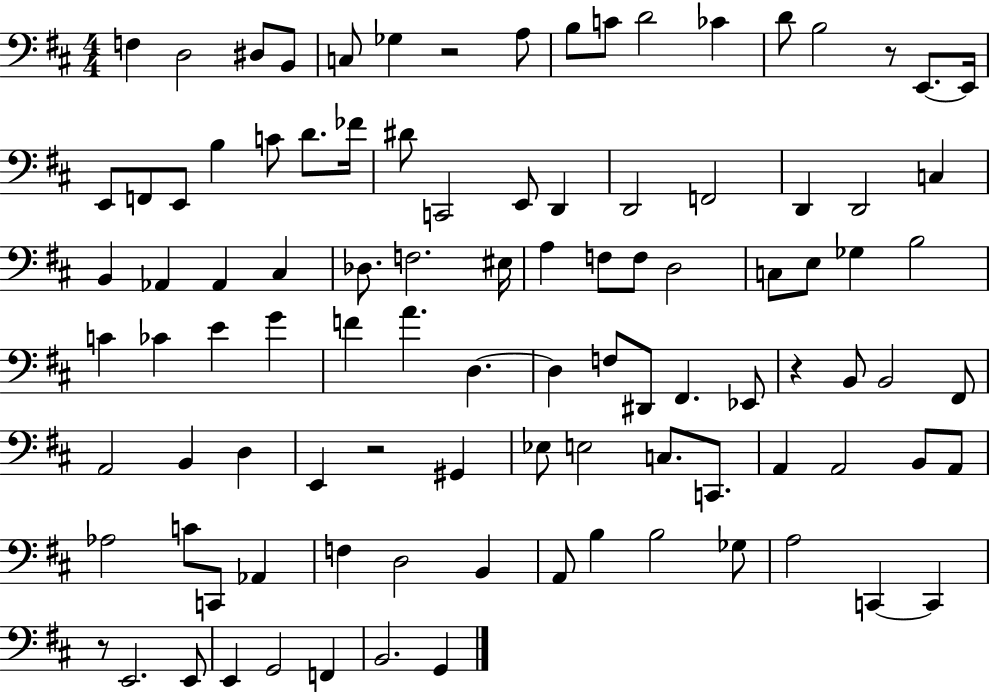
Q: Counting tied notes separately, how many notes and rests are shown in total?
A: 100